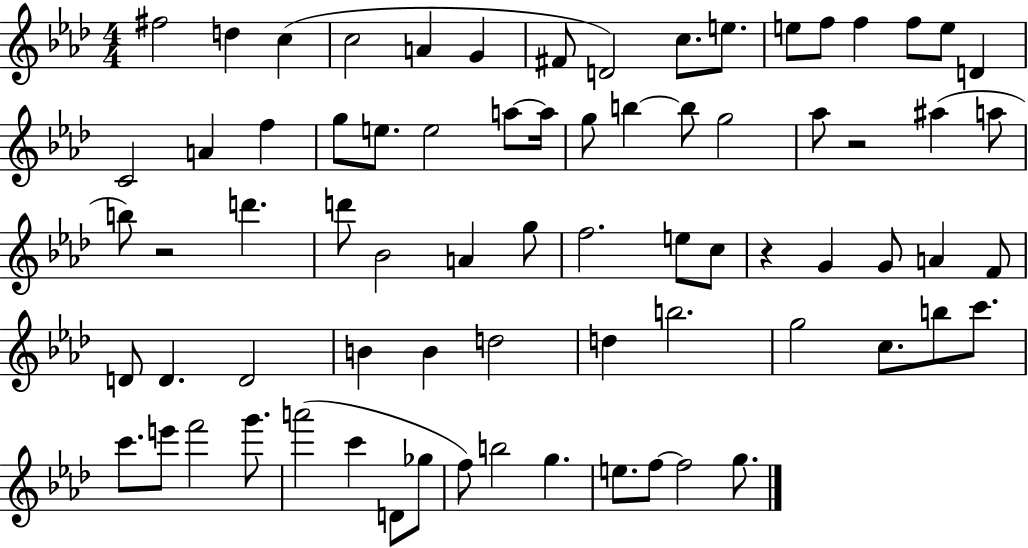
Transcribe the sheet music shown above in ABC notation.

X:1
T:
M:4/4
L:1/8
K:Ab
^f4 =d2 (c2 | c4 =A2 G2 | ^F =D4) c3/2 =e3/2 | =e f f2 f =e =D2 |
C4 =A2 f2 | g =e3/2 =e4 =a- =a/2 | g =b2- =b g4 | a z4 (^a2 =a |
=b) z4 =d'3 | =d' B4 =A2 g | f6 =e c | z2 G2 G =A2 F |
=D =D3 =D4 | =B2 =B2 =d4 | =d2 =b6 | g4 c3/2 =b c'3/2 |
c'3/2 =e' f'4 g'3/2 | (=a'4 c'2 =D _g | f) =b4 g3 | =e3/2 f- f4 g3/2 |]